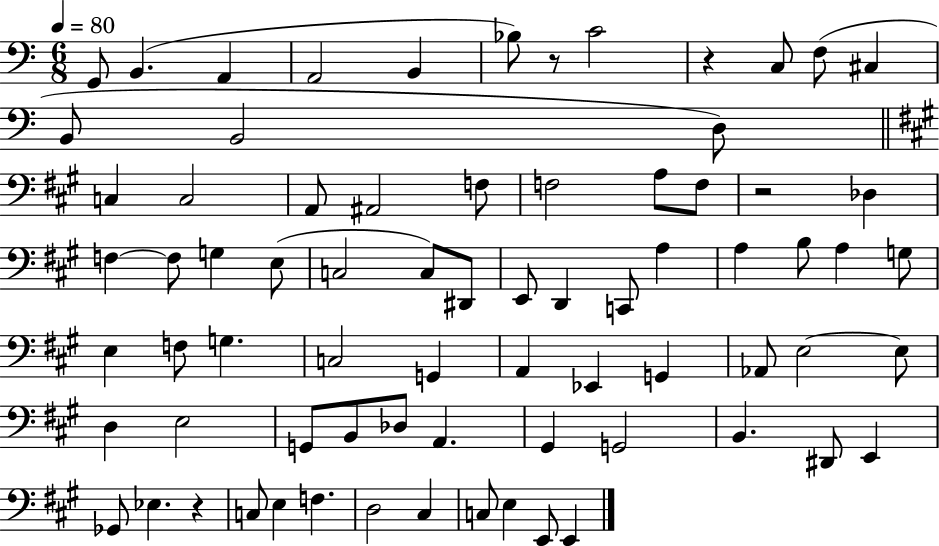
{
  \clef bass
  \numericTimeSignature
  \time 6/8
  \key c \major
  \tempo 4 = 80
  g,8 b,4.( a,4 | a,2 b,4 | bes8) r8 c'2 | r4 c8 f8( cis4 | \break b,8 b,2 d8) | \bar "||" \break \key a \major c4 c2 | a,8 ais,2 f8 | f2 a8 f8 | r2 des4 | \break f4~ f8 g4 e8( | c2 c8) dis,8 | e,8 d,4 c,8 a4 | a4 b8 a4 g8 | \break e4 f8 g4. | c2 g,4 | a,4 ees,4 g,4 | aes,8 e2~ e8 | \break d4 e2 | g,8 b,8 des8 a,4. | gis,4 g,2 | b,4. dis,8 e,4 | \break ges,8 ees4. r4 | c8 e4 f4. | d2 cis4 | c8 e4 e,8 e,4 | \break \bar "|."
}